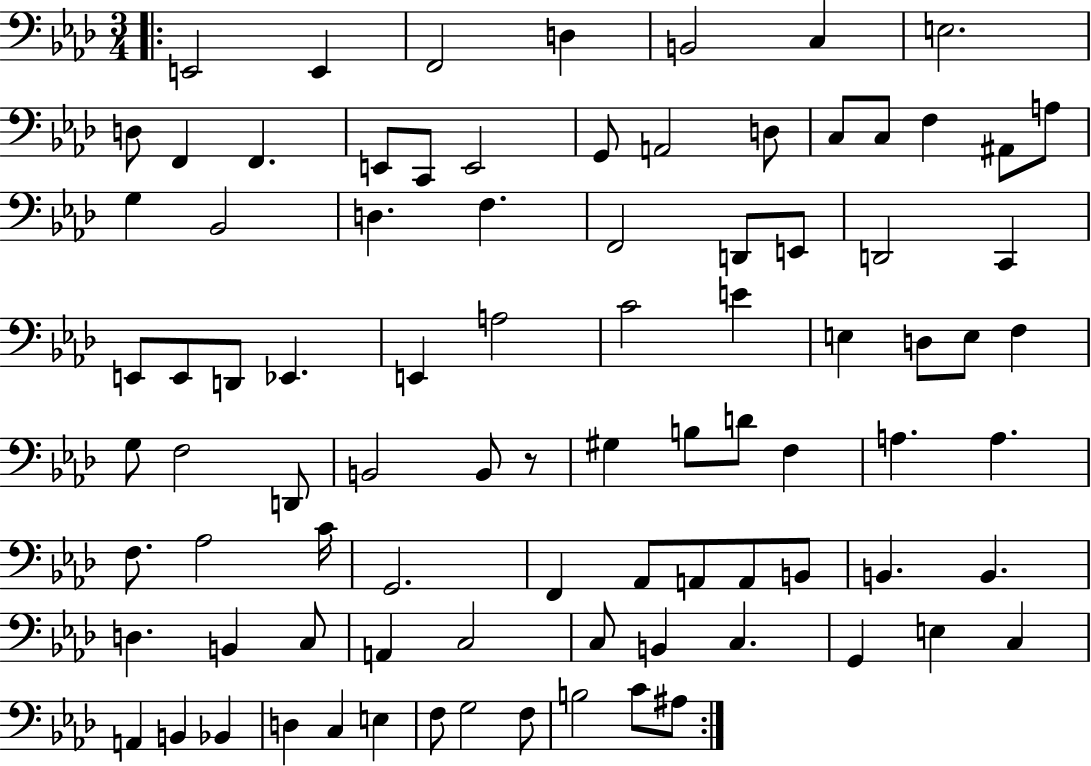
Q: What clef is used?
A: bass